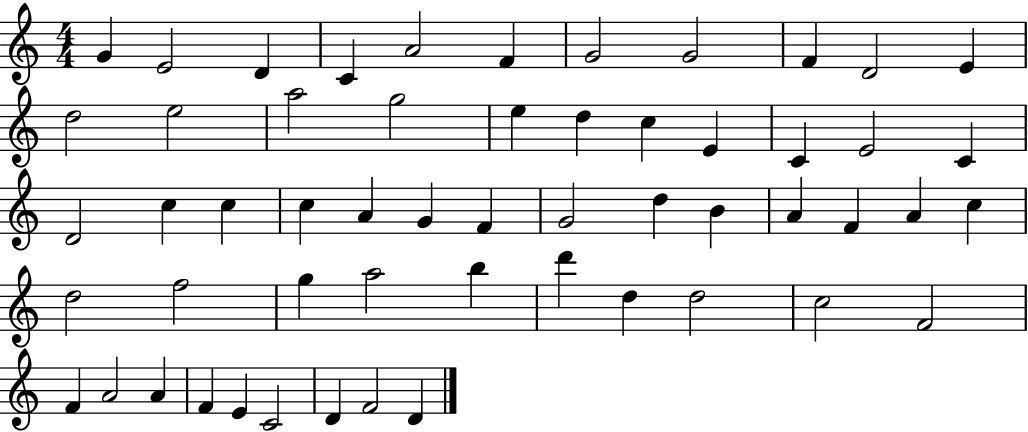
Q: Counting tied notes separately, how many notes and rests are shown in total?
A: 55